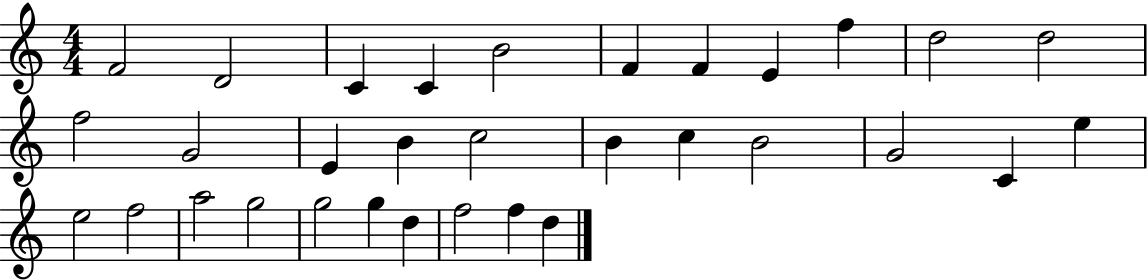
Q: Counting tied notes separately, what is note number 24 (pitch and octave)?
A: F5